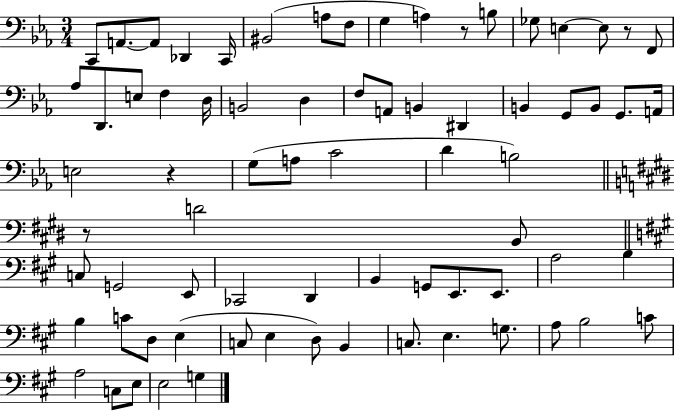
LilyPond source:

{
  \clef bass
  \numericTimeSignature
  \time 3/4
  \key ees \major
  c,8 a,8.~ a,8 des,4 c,16 | bis,2( a8 f8 | g4 a4) r8 b8 | ges8 e4~ e8 r8 f,8 | \break aes8 d,8. e8 f4 d16 | b,2 d4 | f8 a,8 b,4 dis,4 | b,4 g,8 b,8 g,8. a,16 | \break e2 r4 | g8( a8 c'2 | d'4 b2) | \bar "||" \break \key e \major r8 d'2 b,8 | \bar "||" \break \key a \major c8 g,2 e,8 | ces,2 d,4 | b,4 g,8 e,8. e,8. | a2 b4 | \break b4 c'8 d8 e4( | c8 e4 d8) b,4 | c8. e4. g8. | a8 b2 c'8 | \break a2 c8 e8 | e2 g4 | \bar "|."
}